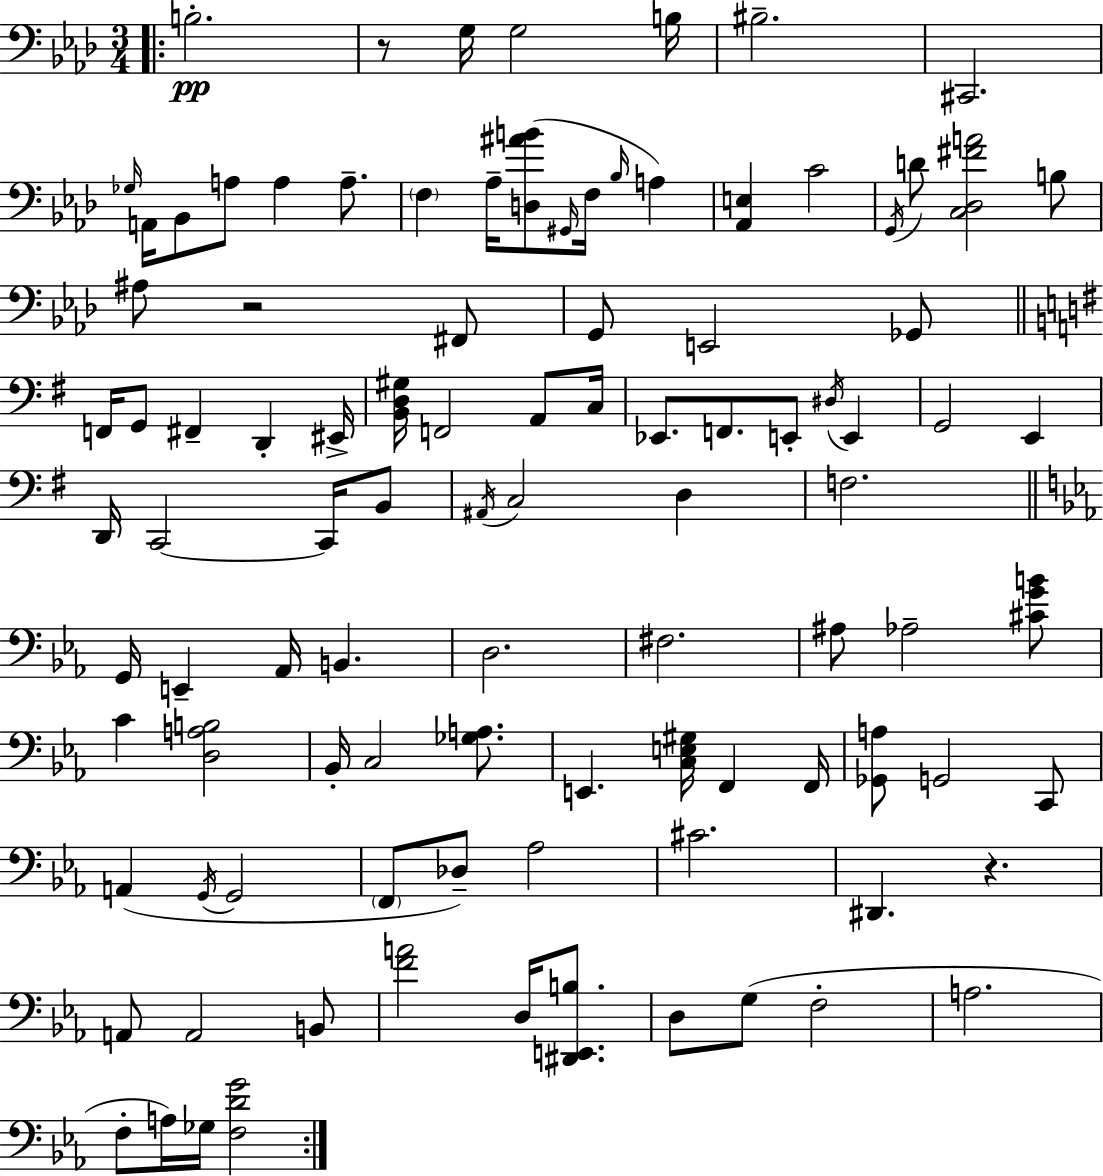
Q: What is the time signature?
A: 3/4